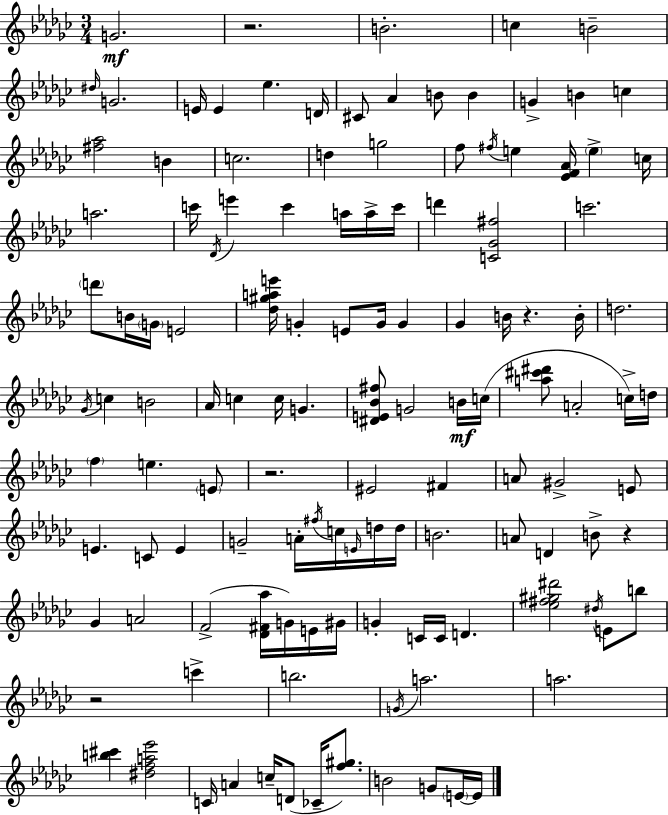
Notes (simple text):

G4/h. R/h. B4/h. C5/q B4/h {D#5/s} G4/h. E4/s E4/q Eb5/q. D4/s C#4/e Ab4/q B4/e B4/q G4/q B4/q C5/q [F#5,Ab5]/h B4/q C5/h. D5/q G5/h F5/e {F#5/s} E5/q [Eb4,F4,Ab4]/s E5/q C5/s A5/h. C6/s {Db4/s} E6/q C6/q A5/s A5/s C6/s D6/q [C4,Gb4,F#5]/h C6/h. D6/e B4/s G4/s E4/h [Db5,G#5,A5,E6]/s G4/q E4/e G4/s G4/q Gb4/q B4/s R/q. B4/s D5/h. {Gb4/s} C5/q B4/h Ab4/s C5/q C5/s G4/q. [D#4,E4,Bb4,F#5]/e G4/h B4/s C5/s [A5,C#6,D#6]/e A4/h C5/s D5/s F5/q E5/q. E4/e R/h. E#4/h F#4/q A4/e G#4/h E4/e E4/q. C4/e E4/q G4/h A4/s {F#5/s} C5/s {E4/s} D5/s D5/s B4/h. A4/e D4/q B4/e R/q Gb4/q A4/h F4/h [Db4,F#4,Ab5]/s G4/s E4/s G#4/s G4/q C4/s C4/s D4/q. [Eb5,F#5,G#5,D#6]/h {D#5/s} E4/e B5/e R/h C6/q B5/h. {G4/s} A5/h. A5/h. [B5,C#6]/q [D#5,F5,A5,Eb6]/h C4/s A4/q C5/s D4/e Cb4/s [F5,G#5]/e. B4/h G4/e E4/s E4/s